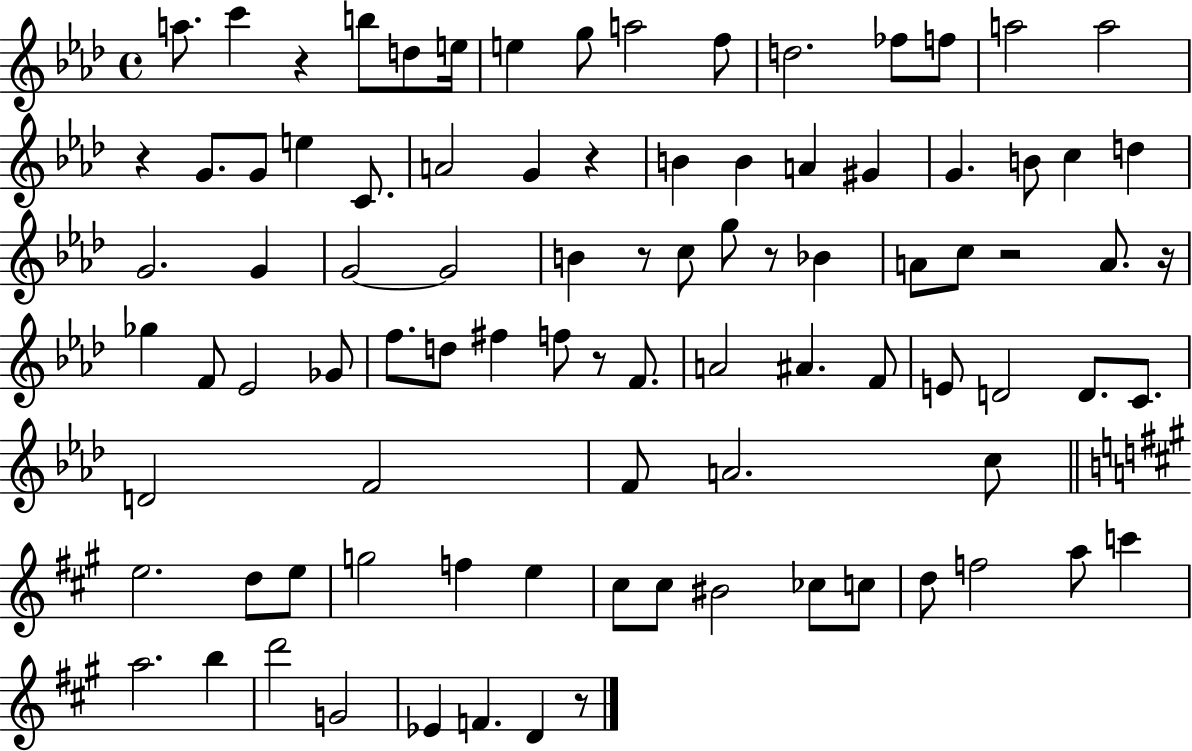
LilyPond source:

{
  \clef treble
  \time 4/4
  \defaultTimeSignature
  \key aes \major
  a''8. c'''4 r4 b''8 d''8 e''16 | e''4 g''8 a''2 f''8 | d''2. fes''8 f''8 | a''2 a''2 | \break r4 g'8. g'8 e''4 c'8. | a'2 g'4 r4 | b'4 b'4 a'4 gis'4 | g'4. b'8 c''4 d''4 | \break g'2. g'4 | g'2~ g'2 | b'4 r8 c''8 g''8 r8 bes'4 | a'8 c''8 r2 a'8. r16 | \break ges''4 f'8 ees'2 ges'8 | f''8. d''8 fis''4 f''8 r8 f'8. | a'2 ais'4. f'8 | e'8 d'2 d'8. c'8. | \break d'2 f'2 | f'8 a'2. c''8 | \bar "||" \break \key a \major e''2. d''8 e''8 | g''2 f''4 e''4 | cis''8 cis''8 bis'2 ces''8 c''8 | d''8 f''2 a''8 c'''4 | \break a''2. b''4 | d'''2 g'2 | ees'4 f'4. d'4 r8 | \bar "|."
}